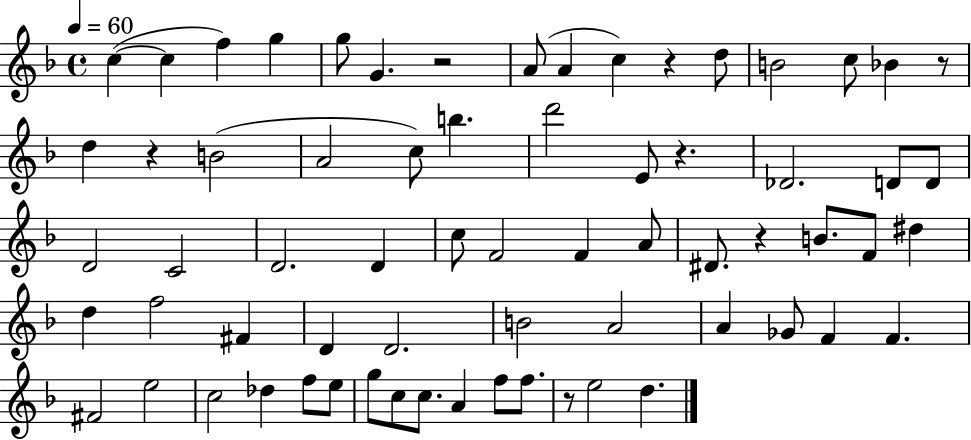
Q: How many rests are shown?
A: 7